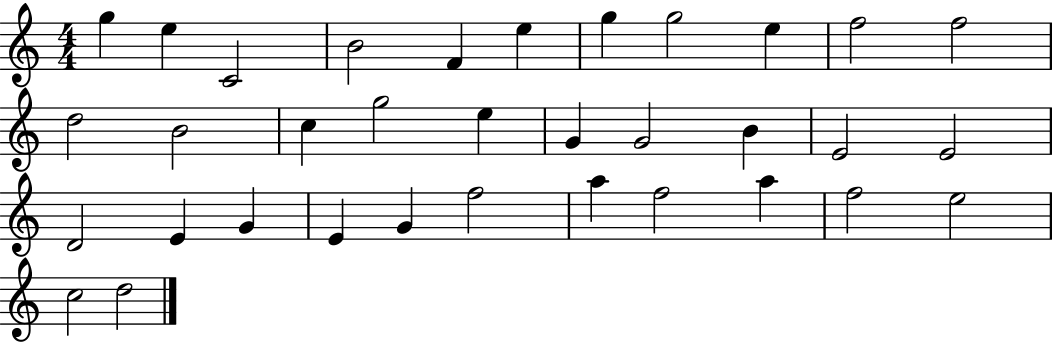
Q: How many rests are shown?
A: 0